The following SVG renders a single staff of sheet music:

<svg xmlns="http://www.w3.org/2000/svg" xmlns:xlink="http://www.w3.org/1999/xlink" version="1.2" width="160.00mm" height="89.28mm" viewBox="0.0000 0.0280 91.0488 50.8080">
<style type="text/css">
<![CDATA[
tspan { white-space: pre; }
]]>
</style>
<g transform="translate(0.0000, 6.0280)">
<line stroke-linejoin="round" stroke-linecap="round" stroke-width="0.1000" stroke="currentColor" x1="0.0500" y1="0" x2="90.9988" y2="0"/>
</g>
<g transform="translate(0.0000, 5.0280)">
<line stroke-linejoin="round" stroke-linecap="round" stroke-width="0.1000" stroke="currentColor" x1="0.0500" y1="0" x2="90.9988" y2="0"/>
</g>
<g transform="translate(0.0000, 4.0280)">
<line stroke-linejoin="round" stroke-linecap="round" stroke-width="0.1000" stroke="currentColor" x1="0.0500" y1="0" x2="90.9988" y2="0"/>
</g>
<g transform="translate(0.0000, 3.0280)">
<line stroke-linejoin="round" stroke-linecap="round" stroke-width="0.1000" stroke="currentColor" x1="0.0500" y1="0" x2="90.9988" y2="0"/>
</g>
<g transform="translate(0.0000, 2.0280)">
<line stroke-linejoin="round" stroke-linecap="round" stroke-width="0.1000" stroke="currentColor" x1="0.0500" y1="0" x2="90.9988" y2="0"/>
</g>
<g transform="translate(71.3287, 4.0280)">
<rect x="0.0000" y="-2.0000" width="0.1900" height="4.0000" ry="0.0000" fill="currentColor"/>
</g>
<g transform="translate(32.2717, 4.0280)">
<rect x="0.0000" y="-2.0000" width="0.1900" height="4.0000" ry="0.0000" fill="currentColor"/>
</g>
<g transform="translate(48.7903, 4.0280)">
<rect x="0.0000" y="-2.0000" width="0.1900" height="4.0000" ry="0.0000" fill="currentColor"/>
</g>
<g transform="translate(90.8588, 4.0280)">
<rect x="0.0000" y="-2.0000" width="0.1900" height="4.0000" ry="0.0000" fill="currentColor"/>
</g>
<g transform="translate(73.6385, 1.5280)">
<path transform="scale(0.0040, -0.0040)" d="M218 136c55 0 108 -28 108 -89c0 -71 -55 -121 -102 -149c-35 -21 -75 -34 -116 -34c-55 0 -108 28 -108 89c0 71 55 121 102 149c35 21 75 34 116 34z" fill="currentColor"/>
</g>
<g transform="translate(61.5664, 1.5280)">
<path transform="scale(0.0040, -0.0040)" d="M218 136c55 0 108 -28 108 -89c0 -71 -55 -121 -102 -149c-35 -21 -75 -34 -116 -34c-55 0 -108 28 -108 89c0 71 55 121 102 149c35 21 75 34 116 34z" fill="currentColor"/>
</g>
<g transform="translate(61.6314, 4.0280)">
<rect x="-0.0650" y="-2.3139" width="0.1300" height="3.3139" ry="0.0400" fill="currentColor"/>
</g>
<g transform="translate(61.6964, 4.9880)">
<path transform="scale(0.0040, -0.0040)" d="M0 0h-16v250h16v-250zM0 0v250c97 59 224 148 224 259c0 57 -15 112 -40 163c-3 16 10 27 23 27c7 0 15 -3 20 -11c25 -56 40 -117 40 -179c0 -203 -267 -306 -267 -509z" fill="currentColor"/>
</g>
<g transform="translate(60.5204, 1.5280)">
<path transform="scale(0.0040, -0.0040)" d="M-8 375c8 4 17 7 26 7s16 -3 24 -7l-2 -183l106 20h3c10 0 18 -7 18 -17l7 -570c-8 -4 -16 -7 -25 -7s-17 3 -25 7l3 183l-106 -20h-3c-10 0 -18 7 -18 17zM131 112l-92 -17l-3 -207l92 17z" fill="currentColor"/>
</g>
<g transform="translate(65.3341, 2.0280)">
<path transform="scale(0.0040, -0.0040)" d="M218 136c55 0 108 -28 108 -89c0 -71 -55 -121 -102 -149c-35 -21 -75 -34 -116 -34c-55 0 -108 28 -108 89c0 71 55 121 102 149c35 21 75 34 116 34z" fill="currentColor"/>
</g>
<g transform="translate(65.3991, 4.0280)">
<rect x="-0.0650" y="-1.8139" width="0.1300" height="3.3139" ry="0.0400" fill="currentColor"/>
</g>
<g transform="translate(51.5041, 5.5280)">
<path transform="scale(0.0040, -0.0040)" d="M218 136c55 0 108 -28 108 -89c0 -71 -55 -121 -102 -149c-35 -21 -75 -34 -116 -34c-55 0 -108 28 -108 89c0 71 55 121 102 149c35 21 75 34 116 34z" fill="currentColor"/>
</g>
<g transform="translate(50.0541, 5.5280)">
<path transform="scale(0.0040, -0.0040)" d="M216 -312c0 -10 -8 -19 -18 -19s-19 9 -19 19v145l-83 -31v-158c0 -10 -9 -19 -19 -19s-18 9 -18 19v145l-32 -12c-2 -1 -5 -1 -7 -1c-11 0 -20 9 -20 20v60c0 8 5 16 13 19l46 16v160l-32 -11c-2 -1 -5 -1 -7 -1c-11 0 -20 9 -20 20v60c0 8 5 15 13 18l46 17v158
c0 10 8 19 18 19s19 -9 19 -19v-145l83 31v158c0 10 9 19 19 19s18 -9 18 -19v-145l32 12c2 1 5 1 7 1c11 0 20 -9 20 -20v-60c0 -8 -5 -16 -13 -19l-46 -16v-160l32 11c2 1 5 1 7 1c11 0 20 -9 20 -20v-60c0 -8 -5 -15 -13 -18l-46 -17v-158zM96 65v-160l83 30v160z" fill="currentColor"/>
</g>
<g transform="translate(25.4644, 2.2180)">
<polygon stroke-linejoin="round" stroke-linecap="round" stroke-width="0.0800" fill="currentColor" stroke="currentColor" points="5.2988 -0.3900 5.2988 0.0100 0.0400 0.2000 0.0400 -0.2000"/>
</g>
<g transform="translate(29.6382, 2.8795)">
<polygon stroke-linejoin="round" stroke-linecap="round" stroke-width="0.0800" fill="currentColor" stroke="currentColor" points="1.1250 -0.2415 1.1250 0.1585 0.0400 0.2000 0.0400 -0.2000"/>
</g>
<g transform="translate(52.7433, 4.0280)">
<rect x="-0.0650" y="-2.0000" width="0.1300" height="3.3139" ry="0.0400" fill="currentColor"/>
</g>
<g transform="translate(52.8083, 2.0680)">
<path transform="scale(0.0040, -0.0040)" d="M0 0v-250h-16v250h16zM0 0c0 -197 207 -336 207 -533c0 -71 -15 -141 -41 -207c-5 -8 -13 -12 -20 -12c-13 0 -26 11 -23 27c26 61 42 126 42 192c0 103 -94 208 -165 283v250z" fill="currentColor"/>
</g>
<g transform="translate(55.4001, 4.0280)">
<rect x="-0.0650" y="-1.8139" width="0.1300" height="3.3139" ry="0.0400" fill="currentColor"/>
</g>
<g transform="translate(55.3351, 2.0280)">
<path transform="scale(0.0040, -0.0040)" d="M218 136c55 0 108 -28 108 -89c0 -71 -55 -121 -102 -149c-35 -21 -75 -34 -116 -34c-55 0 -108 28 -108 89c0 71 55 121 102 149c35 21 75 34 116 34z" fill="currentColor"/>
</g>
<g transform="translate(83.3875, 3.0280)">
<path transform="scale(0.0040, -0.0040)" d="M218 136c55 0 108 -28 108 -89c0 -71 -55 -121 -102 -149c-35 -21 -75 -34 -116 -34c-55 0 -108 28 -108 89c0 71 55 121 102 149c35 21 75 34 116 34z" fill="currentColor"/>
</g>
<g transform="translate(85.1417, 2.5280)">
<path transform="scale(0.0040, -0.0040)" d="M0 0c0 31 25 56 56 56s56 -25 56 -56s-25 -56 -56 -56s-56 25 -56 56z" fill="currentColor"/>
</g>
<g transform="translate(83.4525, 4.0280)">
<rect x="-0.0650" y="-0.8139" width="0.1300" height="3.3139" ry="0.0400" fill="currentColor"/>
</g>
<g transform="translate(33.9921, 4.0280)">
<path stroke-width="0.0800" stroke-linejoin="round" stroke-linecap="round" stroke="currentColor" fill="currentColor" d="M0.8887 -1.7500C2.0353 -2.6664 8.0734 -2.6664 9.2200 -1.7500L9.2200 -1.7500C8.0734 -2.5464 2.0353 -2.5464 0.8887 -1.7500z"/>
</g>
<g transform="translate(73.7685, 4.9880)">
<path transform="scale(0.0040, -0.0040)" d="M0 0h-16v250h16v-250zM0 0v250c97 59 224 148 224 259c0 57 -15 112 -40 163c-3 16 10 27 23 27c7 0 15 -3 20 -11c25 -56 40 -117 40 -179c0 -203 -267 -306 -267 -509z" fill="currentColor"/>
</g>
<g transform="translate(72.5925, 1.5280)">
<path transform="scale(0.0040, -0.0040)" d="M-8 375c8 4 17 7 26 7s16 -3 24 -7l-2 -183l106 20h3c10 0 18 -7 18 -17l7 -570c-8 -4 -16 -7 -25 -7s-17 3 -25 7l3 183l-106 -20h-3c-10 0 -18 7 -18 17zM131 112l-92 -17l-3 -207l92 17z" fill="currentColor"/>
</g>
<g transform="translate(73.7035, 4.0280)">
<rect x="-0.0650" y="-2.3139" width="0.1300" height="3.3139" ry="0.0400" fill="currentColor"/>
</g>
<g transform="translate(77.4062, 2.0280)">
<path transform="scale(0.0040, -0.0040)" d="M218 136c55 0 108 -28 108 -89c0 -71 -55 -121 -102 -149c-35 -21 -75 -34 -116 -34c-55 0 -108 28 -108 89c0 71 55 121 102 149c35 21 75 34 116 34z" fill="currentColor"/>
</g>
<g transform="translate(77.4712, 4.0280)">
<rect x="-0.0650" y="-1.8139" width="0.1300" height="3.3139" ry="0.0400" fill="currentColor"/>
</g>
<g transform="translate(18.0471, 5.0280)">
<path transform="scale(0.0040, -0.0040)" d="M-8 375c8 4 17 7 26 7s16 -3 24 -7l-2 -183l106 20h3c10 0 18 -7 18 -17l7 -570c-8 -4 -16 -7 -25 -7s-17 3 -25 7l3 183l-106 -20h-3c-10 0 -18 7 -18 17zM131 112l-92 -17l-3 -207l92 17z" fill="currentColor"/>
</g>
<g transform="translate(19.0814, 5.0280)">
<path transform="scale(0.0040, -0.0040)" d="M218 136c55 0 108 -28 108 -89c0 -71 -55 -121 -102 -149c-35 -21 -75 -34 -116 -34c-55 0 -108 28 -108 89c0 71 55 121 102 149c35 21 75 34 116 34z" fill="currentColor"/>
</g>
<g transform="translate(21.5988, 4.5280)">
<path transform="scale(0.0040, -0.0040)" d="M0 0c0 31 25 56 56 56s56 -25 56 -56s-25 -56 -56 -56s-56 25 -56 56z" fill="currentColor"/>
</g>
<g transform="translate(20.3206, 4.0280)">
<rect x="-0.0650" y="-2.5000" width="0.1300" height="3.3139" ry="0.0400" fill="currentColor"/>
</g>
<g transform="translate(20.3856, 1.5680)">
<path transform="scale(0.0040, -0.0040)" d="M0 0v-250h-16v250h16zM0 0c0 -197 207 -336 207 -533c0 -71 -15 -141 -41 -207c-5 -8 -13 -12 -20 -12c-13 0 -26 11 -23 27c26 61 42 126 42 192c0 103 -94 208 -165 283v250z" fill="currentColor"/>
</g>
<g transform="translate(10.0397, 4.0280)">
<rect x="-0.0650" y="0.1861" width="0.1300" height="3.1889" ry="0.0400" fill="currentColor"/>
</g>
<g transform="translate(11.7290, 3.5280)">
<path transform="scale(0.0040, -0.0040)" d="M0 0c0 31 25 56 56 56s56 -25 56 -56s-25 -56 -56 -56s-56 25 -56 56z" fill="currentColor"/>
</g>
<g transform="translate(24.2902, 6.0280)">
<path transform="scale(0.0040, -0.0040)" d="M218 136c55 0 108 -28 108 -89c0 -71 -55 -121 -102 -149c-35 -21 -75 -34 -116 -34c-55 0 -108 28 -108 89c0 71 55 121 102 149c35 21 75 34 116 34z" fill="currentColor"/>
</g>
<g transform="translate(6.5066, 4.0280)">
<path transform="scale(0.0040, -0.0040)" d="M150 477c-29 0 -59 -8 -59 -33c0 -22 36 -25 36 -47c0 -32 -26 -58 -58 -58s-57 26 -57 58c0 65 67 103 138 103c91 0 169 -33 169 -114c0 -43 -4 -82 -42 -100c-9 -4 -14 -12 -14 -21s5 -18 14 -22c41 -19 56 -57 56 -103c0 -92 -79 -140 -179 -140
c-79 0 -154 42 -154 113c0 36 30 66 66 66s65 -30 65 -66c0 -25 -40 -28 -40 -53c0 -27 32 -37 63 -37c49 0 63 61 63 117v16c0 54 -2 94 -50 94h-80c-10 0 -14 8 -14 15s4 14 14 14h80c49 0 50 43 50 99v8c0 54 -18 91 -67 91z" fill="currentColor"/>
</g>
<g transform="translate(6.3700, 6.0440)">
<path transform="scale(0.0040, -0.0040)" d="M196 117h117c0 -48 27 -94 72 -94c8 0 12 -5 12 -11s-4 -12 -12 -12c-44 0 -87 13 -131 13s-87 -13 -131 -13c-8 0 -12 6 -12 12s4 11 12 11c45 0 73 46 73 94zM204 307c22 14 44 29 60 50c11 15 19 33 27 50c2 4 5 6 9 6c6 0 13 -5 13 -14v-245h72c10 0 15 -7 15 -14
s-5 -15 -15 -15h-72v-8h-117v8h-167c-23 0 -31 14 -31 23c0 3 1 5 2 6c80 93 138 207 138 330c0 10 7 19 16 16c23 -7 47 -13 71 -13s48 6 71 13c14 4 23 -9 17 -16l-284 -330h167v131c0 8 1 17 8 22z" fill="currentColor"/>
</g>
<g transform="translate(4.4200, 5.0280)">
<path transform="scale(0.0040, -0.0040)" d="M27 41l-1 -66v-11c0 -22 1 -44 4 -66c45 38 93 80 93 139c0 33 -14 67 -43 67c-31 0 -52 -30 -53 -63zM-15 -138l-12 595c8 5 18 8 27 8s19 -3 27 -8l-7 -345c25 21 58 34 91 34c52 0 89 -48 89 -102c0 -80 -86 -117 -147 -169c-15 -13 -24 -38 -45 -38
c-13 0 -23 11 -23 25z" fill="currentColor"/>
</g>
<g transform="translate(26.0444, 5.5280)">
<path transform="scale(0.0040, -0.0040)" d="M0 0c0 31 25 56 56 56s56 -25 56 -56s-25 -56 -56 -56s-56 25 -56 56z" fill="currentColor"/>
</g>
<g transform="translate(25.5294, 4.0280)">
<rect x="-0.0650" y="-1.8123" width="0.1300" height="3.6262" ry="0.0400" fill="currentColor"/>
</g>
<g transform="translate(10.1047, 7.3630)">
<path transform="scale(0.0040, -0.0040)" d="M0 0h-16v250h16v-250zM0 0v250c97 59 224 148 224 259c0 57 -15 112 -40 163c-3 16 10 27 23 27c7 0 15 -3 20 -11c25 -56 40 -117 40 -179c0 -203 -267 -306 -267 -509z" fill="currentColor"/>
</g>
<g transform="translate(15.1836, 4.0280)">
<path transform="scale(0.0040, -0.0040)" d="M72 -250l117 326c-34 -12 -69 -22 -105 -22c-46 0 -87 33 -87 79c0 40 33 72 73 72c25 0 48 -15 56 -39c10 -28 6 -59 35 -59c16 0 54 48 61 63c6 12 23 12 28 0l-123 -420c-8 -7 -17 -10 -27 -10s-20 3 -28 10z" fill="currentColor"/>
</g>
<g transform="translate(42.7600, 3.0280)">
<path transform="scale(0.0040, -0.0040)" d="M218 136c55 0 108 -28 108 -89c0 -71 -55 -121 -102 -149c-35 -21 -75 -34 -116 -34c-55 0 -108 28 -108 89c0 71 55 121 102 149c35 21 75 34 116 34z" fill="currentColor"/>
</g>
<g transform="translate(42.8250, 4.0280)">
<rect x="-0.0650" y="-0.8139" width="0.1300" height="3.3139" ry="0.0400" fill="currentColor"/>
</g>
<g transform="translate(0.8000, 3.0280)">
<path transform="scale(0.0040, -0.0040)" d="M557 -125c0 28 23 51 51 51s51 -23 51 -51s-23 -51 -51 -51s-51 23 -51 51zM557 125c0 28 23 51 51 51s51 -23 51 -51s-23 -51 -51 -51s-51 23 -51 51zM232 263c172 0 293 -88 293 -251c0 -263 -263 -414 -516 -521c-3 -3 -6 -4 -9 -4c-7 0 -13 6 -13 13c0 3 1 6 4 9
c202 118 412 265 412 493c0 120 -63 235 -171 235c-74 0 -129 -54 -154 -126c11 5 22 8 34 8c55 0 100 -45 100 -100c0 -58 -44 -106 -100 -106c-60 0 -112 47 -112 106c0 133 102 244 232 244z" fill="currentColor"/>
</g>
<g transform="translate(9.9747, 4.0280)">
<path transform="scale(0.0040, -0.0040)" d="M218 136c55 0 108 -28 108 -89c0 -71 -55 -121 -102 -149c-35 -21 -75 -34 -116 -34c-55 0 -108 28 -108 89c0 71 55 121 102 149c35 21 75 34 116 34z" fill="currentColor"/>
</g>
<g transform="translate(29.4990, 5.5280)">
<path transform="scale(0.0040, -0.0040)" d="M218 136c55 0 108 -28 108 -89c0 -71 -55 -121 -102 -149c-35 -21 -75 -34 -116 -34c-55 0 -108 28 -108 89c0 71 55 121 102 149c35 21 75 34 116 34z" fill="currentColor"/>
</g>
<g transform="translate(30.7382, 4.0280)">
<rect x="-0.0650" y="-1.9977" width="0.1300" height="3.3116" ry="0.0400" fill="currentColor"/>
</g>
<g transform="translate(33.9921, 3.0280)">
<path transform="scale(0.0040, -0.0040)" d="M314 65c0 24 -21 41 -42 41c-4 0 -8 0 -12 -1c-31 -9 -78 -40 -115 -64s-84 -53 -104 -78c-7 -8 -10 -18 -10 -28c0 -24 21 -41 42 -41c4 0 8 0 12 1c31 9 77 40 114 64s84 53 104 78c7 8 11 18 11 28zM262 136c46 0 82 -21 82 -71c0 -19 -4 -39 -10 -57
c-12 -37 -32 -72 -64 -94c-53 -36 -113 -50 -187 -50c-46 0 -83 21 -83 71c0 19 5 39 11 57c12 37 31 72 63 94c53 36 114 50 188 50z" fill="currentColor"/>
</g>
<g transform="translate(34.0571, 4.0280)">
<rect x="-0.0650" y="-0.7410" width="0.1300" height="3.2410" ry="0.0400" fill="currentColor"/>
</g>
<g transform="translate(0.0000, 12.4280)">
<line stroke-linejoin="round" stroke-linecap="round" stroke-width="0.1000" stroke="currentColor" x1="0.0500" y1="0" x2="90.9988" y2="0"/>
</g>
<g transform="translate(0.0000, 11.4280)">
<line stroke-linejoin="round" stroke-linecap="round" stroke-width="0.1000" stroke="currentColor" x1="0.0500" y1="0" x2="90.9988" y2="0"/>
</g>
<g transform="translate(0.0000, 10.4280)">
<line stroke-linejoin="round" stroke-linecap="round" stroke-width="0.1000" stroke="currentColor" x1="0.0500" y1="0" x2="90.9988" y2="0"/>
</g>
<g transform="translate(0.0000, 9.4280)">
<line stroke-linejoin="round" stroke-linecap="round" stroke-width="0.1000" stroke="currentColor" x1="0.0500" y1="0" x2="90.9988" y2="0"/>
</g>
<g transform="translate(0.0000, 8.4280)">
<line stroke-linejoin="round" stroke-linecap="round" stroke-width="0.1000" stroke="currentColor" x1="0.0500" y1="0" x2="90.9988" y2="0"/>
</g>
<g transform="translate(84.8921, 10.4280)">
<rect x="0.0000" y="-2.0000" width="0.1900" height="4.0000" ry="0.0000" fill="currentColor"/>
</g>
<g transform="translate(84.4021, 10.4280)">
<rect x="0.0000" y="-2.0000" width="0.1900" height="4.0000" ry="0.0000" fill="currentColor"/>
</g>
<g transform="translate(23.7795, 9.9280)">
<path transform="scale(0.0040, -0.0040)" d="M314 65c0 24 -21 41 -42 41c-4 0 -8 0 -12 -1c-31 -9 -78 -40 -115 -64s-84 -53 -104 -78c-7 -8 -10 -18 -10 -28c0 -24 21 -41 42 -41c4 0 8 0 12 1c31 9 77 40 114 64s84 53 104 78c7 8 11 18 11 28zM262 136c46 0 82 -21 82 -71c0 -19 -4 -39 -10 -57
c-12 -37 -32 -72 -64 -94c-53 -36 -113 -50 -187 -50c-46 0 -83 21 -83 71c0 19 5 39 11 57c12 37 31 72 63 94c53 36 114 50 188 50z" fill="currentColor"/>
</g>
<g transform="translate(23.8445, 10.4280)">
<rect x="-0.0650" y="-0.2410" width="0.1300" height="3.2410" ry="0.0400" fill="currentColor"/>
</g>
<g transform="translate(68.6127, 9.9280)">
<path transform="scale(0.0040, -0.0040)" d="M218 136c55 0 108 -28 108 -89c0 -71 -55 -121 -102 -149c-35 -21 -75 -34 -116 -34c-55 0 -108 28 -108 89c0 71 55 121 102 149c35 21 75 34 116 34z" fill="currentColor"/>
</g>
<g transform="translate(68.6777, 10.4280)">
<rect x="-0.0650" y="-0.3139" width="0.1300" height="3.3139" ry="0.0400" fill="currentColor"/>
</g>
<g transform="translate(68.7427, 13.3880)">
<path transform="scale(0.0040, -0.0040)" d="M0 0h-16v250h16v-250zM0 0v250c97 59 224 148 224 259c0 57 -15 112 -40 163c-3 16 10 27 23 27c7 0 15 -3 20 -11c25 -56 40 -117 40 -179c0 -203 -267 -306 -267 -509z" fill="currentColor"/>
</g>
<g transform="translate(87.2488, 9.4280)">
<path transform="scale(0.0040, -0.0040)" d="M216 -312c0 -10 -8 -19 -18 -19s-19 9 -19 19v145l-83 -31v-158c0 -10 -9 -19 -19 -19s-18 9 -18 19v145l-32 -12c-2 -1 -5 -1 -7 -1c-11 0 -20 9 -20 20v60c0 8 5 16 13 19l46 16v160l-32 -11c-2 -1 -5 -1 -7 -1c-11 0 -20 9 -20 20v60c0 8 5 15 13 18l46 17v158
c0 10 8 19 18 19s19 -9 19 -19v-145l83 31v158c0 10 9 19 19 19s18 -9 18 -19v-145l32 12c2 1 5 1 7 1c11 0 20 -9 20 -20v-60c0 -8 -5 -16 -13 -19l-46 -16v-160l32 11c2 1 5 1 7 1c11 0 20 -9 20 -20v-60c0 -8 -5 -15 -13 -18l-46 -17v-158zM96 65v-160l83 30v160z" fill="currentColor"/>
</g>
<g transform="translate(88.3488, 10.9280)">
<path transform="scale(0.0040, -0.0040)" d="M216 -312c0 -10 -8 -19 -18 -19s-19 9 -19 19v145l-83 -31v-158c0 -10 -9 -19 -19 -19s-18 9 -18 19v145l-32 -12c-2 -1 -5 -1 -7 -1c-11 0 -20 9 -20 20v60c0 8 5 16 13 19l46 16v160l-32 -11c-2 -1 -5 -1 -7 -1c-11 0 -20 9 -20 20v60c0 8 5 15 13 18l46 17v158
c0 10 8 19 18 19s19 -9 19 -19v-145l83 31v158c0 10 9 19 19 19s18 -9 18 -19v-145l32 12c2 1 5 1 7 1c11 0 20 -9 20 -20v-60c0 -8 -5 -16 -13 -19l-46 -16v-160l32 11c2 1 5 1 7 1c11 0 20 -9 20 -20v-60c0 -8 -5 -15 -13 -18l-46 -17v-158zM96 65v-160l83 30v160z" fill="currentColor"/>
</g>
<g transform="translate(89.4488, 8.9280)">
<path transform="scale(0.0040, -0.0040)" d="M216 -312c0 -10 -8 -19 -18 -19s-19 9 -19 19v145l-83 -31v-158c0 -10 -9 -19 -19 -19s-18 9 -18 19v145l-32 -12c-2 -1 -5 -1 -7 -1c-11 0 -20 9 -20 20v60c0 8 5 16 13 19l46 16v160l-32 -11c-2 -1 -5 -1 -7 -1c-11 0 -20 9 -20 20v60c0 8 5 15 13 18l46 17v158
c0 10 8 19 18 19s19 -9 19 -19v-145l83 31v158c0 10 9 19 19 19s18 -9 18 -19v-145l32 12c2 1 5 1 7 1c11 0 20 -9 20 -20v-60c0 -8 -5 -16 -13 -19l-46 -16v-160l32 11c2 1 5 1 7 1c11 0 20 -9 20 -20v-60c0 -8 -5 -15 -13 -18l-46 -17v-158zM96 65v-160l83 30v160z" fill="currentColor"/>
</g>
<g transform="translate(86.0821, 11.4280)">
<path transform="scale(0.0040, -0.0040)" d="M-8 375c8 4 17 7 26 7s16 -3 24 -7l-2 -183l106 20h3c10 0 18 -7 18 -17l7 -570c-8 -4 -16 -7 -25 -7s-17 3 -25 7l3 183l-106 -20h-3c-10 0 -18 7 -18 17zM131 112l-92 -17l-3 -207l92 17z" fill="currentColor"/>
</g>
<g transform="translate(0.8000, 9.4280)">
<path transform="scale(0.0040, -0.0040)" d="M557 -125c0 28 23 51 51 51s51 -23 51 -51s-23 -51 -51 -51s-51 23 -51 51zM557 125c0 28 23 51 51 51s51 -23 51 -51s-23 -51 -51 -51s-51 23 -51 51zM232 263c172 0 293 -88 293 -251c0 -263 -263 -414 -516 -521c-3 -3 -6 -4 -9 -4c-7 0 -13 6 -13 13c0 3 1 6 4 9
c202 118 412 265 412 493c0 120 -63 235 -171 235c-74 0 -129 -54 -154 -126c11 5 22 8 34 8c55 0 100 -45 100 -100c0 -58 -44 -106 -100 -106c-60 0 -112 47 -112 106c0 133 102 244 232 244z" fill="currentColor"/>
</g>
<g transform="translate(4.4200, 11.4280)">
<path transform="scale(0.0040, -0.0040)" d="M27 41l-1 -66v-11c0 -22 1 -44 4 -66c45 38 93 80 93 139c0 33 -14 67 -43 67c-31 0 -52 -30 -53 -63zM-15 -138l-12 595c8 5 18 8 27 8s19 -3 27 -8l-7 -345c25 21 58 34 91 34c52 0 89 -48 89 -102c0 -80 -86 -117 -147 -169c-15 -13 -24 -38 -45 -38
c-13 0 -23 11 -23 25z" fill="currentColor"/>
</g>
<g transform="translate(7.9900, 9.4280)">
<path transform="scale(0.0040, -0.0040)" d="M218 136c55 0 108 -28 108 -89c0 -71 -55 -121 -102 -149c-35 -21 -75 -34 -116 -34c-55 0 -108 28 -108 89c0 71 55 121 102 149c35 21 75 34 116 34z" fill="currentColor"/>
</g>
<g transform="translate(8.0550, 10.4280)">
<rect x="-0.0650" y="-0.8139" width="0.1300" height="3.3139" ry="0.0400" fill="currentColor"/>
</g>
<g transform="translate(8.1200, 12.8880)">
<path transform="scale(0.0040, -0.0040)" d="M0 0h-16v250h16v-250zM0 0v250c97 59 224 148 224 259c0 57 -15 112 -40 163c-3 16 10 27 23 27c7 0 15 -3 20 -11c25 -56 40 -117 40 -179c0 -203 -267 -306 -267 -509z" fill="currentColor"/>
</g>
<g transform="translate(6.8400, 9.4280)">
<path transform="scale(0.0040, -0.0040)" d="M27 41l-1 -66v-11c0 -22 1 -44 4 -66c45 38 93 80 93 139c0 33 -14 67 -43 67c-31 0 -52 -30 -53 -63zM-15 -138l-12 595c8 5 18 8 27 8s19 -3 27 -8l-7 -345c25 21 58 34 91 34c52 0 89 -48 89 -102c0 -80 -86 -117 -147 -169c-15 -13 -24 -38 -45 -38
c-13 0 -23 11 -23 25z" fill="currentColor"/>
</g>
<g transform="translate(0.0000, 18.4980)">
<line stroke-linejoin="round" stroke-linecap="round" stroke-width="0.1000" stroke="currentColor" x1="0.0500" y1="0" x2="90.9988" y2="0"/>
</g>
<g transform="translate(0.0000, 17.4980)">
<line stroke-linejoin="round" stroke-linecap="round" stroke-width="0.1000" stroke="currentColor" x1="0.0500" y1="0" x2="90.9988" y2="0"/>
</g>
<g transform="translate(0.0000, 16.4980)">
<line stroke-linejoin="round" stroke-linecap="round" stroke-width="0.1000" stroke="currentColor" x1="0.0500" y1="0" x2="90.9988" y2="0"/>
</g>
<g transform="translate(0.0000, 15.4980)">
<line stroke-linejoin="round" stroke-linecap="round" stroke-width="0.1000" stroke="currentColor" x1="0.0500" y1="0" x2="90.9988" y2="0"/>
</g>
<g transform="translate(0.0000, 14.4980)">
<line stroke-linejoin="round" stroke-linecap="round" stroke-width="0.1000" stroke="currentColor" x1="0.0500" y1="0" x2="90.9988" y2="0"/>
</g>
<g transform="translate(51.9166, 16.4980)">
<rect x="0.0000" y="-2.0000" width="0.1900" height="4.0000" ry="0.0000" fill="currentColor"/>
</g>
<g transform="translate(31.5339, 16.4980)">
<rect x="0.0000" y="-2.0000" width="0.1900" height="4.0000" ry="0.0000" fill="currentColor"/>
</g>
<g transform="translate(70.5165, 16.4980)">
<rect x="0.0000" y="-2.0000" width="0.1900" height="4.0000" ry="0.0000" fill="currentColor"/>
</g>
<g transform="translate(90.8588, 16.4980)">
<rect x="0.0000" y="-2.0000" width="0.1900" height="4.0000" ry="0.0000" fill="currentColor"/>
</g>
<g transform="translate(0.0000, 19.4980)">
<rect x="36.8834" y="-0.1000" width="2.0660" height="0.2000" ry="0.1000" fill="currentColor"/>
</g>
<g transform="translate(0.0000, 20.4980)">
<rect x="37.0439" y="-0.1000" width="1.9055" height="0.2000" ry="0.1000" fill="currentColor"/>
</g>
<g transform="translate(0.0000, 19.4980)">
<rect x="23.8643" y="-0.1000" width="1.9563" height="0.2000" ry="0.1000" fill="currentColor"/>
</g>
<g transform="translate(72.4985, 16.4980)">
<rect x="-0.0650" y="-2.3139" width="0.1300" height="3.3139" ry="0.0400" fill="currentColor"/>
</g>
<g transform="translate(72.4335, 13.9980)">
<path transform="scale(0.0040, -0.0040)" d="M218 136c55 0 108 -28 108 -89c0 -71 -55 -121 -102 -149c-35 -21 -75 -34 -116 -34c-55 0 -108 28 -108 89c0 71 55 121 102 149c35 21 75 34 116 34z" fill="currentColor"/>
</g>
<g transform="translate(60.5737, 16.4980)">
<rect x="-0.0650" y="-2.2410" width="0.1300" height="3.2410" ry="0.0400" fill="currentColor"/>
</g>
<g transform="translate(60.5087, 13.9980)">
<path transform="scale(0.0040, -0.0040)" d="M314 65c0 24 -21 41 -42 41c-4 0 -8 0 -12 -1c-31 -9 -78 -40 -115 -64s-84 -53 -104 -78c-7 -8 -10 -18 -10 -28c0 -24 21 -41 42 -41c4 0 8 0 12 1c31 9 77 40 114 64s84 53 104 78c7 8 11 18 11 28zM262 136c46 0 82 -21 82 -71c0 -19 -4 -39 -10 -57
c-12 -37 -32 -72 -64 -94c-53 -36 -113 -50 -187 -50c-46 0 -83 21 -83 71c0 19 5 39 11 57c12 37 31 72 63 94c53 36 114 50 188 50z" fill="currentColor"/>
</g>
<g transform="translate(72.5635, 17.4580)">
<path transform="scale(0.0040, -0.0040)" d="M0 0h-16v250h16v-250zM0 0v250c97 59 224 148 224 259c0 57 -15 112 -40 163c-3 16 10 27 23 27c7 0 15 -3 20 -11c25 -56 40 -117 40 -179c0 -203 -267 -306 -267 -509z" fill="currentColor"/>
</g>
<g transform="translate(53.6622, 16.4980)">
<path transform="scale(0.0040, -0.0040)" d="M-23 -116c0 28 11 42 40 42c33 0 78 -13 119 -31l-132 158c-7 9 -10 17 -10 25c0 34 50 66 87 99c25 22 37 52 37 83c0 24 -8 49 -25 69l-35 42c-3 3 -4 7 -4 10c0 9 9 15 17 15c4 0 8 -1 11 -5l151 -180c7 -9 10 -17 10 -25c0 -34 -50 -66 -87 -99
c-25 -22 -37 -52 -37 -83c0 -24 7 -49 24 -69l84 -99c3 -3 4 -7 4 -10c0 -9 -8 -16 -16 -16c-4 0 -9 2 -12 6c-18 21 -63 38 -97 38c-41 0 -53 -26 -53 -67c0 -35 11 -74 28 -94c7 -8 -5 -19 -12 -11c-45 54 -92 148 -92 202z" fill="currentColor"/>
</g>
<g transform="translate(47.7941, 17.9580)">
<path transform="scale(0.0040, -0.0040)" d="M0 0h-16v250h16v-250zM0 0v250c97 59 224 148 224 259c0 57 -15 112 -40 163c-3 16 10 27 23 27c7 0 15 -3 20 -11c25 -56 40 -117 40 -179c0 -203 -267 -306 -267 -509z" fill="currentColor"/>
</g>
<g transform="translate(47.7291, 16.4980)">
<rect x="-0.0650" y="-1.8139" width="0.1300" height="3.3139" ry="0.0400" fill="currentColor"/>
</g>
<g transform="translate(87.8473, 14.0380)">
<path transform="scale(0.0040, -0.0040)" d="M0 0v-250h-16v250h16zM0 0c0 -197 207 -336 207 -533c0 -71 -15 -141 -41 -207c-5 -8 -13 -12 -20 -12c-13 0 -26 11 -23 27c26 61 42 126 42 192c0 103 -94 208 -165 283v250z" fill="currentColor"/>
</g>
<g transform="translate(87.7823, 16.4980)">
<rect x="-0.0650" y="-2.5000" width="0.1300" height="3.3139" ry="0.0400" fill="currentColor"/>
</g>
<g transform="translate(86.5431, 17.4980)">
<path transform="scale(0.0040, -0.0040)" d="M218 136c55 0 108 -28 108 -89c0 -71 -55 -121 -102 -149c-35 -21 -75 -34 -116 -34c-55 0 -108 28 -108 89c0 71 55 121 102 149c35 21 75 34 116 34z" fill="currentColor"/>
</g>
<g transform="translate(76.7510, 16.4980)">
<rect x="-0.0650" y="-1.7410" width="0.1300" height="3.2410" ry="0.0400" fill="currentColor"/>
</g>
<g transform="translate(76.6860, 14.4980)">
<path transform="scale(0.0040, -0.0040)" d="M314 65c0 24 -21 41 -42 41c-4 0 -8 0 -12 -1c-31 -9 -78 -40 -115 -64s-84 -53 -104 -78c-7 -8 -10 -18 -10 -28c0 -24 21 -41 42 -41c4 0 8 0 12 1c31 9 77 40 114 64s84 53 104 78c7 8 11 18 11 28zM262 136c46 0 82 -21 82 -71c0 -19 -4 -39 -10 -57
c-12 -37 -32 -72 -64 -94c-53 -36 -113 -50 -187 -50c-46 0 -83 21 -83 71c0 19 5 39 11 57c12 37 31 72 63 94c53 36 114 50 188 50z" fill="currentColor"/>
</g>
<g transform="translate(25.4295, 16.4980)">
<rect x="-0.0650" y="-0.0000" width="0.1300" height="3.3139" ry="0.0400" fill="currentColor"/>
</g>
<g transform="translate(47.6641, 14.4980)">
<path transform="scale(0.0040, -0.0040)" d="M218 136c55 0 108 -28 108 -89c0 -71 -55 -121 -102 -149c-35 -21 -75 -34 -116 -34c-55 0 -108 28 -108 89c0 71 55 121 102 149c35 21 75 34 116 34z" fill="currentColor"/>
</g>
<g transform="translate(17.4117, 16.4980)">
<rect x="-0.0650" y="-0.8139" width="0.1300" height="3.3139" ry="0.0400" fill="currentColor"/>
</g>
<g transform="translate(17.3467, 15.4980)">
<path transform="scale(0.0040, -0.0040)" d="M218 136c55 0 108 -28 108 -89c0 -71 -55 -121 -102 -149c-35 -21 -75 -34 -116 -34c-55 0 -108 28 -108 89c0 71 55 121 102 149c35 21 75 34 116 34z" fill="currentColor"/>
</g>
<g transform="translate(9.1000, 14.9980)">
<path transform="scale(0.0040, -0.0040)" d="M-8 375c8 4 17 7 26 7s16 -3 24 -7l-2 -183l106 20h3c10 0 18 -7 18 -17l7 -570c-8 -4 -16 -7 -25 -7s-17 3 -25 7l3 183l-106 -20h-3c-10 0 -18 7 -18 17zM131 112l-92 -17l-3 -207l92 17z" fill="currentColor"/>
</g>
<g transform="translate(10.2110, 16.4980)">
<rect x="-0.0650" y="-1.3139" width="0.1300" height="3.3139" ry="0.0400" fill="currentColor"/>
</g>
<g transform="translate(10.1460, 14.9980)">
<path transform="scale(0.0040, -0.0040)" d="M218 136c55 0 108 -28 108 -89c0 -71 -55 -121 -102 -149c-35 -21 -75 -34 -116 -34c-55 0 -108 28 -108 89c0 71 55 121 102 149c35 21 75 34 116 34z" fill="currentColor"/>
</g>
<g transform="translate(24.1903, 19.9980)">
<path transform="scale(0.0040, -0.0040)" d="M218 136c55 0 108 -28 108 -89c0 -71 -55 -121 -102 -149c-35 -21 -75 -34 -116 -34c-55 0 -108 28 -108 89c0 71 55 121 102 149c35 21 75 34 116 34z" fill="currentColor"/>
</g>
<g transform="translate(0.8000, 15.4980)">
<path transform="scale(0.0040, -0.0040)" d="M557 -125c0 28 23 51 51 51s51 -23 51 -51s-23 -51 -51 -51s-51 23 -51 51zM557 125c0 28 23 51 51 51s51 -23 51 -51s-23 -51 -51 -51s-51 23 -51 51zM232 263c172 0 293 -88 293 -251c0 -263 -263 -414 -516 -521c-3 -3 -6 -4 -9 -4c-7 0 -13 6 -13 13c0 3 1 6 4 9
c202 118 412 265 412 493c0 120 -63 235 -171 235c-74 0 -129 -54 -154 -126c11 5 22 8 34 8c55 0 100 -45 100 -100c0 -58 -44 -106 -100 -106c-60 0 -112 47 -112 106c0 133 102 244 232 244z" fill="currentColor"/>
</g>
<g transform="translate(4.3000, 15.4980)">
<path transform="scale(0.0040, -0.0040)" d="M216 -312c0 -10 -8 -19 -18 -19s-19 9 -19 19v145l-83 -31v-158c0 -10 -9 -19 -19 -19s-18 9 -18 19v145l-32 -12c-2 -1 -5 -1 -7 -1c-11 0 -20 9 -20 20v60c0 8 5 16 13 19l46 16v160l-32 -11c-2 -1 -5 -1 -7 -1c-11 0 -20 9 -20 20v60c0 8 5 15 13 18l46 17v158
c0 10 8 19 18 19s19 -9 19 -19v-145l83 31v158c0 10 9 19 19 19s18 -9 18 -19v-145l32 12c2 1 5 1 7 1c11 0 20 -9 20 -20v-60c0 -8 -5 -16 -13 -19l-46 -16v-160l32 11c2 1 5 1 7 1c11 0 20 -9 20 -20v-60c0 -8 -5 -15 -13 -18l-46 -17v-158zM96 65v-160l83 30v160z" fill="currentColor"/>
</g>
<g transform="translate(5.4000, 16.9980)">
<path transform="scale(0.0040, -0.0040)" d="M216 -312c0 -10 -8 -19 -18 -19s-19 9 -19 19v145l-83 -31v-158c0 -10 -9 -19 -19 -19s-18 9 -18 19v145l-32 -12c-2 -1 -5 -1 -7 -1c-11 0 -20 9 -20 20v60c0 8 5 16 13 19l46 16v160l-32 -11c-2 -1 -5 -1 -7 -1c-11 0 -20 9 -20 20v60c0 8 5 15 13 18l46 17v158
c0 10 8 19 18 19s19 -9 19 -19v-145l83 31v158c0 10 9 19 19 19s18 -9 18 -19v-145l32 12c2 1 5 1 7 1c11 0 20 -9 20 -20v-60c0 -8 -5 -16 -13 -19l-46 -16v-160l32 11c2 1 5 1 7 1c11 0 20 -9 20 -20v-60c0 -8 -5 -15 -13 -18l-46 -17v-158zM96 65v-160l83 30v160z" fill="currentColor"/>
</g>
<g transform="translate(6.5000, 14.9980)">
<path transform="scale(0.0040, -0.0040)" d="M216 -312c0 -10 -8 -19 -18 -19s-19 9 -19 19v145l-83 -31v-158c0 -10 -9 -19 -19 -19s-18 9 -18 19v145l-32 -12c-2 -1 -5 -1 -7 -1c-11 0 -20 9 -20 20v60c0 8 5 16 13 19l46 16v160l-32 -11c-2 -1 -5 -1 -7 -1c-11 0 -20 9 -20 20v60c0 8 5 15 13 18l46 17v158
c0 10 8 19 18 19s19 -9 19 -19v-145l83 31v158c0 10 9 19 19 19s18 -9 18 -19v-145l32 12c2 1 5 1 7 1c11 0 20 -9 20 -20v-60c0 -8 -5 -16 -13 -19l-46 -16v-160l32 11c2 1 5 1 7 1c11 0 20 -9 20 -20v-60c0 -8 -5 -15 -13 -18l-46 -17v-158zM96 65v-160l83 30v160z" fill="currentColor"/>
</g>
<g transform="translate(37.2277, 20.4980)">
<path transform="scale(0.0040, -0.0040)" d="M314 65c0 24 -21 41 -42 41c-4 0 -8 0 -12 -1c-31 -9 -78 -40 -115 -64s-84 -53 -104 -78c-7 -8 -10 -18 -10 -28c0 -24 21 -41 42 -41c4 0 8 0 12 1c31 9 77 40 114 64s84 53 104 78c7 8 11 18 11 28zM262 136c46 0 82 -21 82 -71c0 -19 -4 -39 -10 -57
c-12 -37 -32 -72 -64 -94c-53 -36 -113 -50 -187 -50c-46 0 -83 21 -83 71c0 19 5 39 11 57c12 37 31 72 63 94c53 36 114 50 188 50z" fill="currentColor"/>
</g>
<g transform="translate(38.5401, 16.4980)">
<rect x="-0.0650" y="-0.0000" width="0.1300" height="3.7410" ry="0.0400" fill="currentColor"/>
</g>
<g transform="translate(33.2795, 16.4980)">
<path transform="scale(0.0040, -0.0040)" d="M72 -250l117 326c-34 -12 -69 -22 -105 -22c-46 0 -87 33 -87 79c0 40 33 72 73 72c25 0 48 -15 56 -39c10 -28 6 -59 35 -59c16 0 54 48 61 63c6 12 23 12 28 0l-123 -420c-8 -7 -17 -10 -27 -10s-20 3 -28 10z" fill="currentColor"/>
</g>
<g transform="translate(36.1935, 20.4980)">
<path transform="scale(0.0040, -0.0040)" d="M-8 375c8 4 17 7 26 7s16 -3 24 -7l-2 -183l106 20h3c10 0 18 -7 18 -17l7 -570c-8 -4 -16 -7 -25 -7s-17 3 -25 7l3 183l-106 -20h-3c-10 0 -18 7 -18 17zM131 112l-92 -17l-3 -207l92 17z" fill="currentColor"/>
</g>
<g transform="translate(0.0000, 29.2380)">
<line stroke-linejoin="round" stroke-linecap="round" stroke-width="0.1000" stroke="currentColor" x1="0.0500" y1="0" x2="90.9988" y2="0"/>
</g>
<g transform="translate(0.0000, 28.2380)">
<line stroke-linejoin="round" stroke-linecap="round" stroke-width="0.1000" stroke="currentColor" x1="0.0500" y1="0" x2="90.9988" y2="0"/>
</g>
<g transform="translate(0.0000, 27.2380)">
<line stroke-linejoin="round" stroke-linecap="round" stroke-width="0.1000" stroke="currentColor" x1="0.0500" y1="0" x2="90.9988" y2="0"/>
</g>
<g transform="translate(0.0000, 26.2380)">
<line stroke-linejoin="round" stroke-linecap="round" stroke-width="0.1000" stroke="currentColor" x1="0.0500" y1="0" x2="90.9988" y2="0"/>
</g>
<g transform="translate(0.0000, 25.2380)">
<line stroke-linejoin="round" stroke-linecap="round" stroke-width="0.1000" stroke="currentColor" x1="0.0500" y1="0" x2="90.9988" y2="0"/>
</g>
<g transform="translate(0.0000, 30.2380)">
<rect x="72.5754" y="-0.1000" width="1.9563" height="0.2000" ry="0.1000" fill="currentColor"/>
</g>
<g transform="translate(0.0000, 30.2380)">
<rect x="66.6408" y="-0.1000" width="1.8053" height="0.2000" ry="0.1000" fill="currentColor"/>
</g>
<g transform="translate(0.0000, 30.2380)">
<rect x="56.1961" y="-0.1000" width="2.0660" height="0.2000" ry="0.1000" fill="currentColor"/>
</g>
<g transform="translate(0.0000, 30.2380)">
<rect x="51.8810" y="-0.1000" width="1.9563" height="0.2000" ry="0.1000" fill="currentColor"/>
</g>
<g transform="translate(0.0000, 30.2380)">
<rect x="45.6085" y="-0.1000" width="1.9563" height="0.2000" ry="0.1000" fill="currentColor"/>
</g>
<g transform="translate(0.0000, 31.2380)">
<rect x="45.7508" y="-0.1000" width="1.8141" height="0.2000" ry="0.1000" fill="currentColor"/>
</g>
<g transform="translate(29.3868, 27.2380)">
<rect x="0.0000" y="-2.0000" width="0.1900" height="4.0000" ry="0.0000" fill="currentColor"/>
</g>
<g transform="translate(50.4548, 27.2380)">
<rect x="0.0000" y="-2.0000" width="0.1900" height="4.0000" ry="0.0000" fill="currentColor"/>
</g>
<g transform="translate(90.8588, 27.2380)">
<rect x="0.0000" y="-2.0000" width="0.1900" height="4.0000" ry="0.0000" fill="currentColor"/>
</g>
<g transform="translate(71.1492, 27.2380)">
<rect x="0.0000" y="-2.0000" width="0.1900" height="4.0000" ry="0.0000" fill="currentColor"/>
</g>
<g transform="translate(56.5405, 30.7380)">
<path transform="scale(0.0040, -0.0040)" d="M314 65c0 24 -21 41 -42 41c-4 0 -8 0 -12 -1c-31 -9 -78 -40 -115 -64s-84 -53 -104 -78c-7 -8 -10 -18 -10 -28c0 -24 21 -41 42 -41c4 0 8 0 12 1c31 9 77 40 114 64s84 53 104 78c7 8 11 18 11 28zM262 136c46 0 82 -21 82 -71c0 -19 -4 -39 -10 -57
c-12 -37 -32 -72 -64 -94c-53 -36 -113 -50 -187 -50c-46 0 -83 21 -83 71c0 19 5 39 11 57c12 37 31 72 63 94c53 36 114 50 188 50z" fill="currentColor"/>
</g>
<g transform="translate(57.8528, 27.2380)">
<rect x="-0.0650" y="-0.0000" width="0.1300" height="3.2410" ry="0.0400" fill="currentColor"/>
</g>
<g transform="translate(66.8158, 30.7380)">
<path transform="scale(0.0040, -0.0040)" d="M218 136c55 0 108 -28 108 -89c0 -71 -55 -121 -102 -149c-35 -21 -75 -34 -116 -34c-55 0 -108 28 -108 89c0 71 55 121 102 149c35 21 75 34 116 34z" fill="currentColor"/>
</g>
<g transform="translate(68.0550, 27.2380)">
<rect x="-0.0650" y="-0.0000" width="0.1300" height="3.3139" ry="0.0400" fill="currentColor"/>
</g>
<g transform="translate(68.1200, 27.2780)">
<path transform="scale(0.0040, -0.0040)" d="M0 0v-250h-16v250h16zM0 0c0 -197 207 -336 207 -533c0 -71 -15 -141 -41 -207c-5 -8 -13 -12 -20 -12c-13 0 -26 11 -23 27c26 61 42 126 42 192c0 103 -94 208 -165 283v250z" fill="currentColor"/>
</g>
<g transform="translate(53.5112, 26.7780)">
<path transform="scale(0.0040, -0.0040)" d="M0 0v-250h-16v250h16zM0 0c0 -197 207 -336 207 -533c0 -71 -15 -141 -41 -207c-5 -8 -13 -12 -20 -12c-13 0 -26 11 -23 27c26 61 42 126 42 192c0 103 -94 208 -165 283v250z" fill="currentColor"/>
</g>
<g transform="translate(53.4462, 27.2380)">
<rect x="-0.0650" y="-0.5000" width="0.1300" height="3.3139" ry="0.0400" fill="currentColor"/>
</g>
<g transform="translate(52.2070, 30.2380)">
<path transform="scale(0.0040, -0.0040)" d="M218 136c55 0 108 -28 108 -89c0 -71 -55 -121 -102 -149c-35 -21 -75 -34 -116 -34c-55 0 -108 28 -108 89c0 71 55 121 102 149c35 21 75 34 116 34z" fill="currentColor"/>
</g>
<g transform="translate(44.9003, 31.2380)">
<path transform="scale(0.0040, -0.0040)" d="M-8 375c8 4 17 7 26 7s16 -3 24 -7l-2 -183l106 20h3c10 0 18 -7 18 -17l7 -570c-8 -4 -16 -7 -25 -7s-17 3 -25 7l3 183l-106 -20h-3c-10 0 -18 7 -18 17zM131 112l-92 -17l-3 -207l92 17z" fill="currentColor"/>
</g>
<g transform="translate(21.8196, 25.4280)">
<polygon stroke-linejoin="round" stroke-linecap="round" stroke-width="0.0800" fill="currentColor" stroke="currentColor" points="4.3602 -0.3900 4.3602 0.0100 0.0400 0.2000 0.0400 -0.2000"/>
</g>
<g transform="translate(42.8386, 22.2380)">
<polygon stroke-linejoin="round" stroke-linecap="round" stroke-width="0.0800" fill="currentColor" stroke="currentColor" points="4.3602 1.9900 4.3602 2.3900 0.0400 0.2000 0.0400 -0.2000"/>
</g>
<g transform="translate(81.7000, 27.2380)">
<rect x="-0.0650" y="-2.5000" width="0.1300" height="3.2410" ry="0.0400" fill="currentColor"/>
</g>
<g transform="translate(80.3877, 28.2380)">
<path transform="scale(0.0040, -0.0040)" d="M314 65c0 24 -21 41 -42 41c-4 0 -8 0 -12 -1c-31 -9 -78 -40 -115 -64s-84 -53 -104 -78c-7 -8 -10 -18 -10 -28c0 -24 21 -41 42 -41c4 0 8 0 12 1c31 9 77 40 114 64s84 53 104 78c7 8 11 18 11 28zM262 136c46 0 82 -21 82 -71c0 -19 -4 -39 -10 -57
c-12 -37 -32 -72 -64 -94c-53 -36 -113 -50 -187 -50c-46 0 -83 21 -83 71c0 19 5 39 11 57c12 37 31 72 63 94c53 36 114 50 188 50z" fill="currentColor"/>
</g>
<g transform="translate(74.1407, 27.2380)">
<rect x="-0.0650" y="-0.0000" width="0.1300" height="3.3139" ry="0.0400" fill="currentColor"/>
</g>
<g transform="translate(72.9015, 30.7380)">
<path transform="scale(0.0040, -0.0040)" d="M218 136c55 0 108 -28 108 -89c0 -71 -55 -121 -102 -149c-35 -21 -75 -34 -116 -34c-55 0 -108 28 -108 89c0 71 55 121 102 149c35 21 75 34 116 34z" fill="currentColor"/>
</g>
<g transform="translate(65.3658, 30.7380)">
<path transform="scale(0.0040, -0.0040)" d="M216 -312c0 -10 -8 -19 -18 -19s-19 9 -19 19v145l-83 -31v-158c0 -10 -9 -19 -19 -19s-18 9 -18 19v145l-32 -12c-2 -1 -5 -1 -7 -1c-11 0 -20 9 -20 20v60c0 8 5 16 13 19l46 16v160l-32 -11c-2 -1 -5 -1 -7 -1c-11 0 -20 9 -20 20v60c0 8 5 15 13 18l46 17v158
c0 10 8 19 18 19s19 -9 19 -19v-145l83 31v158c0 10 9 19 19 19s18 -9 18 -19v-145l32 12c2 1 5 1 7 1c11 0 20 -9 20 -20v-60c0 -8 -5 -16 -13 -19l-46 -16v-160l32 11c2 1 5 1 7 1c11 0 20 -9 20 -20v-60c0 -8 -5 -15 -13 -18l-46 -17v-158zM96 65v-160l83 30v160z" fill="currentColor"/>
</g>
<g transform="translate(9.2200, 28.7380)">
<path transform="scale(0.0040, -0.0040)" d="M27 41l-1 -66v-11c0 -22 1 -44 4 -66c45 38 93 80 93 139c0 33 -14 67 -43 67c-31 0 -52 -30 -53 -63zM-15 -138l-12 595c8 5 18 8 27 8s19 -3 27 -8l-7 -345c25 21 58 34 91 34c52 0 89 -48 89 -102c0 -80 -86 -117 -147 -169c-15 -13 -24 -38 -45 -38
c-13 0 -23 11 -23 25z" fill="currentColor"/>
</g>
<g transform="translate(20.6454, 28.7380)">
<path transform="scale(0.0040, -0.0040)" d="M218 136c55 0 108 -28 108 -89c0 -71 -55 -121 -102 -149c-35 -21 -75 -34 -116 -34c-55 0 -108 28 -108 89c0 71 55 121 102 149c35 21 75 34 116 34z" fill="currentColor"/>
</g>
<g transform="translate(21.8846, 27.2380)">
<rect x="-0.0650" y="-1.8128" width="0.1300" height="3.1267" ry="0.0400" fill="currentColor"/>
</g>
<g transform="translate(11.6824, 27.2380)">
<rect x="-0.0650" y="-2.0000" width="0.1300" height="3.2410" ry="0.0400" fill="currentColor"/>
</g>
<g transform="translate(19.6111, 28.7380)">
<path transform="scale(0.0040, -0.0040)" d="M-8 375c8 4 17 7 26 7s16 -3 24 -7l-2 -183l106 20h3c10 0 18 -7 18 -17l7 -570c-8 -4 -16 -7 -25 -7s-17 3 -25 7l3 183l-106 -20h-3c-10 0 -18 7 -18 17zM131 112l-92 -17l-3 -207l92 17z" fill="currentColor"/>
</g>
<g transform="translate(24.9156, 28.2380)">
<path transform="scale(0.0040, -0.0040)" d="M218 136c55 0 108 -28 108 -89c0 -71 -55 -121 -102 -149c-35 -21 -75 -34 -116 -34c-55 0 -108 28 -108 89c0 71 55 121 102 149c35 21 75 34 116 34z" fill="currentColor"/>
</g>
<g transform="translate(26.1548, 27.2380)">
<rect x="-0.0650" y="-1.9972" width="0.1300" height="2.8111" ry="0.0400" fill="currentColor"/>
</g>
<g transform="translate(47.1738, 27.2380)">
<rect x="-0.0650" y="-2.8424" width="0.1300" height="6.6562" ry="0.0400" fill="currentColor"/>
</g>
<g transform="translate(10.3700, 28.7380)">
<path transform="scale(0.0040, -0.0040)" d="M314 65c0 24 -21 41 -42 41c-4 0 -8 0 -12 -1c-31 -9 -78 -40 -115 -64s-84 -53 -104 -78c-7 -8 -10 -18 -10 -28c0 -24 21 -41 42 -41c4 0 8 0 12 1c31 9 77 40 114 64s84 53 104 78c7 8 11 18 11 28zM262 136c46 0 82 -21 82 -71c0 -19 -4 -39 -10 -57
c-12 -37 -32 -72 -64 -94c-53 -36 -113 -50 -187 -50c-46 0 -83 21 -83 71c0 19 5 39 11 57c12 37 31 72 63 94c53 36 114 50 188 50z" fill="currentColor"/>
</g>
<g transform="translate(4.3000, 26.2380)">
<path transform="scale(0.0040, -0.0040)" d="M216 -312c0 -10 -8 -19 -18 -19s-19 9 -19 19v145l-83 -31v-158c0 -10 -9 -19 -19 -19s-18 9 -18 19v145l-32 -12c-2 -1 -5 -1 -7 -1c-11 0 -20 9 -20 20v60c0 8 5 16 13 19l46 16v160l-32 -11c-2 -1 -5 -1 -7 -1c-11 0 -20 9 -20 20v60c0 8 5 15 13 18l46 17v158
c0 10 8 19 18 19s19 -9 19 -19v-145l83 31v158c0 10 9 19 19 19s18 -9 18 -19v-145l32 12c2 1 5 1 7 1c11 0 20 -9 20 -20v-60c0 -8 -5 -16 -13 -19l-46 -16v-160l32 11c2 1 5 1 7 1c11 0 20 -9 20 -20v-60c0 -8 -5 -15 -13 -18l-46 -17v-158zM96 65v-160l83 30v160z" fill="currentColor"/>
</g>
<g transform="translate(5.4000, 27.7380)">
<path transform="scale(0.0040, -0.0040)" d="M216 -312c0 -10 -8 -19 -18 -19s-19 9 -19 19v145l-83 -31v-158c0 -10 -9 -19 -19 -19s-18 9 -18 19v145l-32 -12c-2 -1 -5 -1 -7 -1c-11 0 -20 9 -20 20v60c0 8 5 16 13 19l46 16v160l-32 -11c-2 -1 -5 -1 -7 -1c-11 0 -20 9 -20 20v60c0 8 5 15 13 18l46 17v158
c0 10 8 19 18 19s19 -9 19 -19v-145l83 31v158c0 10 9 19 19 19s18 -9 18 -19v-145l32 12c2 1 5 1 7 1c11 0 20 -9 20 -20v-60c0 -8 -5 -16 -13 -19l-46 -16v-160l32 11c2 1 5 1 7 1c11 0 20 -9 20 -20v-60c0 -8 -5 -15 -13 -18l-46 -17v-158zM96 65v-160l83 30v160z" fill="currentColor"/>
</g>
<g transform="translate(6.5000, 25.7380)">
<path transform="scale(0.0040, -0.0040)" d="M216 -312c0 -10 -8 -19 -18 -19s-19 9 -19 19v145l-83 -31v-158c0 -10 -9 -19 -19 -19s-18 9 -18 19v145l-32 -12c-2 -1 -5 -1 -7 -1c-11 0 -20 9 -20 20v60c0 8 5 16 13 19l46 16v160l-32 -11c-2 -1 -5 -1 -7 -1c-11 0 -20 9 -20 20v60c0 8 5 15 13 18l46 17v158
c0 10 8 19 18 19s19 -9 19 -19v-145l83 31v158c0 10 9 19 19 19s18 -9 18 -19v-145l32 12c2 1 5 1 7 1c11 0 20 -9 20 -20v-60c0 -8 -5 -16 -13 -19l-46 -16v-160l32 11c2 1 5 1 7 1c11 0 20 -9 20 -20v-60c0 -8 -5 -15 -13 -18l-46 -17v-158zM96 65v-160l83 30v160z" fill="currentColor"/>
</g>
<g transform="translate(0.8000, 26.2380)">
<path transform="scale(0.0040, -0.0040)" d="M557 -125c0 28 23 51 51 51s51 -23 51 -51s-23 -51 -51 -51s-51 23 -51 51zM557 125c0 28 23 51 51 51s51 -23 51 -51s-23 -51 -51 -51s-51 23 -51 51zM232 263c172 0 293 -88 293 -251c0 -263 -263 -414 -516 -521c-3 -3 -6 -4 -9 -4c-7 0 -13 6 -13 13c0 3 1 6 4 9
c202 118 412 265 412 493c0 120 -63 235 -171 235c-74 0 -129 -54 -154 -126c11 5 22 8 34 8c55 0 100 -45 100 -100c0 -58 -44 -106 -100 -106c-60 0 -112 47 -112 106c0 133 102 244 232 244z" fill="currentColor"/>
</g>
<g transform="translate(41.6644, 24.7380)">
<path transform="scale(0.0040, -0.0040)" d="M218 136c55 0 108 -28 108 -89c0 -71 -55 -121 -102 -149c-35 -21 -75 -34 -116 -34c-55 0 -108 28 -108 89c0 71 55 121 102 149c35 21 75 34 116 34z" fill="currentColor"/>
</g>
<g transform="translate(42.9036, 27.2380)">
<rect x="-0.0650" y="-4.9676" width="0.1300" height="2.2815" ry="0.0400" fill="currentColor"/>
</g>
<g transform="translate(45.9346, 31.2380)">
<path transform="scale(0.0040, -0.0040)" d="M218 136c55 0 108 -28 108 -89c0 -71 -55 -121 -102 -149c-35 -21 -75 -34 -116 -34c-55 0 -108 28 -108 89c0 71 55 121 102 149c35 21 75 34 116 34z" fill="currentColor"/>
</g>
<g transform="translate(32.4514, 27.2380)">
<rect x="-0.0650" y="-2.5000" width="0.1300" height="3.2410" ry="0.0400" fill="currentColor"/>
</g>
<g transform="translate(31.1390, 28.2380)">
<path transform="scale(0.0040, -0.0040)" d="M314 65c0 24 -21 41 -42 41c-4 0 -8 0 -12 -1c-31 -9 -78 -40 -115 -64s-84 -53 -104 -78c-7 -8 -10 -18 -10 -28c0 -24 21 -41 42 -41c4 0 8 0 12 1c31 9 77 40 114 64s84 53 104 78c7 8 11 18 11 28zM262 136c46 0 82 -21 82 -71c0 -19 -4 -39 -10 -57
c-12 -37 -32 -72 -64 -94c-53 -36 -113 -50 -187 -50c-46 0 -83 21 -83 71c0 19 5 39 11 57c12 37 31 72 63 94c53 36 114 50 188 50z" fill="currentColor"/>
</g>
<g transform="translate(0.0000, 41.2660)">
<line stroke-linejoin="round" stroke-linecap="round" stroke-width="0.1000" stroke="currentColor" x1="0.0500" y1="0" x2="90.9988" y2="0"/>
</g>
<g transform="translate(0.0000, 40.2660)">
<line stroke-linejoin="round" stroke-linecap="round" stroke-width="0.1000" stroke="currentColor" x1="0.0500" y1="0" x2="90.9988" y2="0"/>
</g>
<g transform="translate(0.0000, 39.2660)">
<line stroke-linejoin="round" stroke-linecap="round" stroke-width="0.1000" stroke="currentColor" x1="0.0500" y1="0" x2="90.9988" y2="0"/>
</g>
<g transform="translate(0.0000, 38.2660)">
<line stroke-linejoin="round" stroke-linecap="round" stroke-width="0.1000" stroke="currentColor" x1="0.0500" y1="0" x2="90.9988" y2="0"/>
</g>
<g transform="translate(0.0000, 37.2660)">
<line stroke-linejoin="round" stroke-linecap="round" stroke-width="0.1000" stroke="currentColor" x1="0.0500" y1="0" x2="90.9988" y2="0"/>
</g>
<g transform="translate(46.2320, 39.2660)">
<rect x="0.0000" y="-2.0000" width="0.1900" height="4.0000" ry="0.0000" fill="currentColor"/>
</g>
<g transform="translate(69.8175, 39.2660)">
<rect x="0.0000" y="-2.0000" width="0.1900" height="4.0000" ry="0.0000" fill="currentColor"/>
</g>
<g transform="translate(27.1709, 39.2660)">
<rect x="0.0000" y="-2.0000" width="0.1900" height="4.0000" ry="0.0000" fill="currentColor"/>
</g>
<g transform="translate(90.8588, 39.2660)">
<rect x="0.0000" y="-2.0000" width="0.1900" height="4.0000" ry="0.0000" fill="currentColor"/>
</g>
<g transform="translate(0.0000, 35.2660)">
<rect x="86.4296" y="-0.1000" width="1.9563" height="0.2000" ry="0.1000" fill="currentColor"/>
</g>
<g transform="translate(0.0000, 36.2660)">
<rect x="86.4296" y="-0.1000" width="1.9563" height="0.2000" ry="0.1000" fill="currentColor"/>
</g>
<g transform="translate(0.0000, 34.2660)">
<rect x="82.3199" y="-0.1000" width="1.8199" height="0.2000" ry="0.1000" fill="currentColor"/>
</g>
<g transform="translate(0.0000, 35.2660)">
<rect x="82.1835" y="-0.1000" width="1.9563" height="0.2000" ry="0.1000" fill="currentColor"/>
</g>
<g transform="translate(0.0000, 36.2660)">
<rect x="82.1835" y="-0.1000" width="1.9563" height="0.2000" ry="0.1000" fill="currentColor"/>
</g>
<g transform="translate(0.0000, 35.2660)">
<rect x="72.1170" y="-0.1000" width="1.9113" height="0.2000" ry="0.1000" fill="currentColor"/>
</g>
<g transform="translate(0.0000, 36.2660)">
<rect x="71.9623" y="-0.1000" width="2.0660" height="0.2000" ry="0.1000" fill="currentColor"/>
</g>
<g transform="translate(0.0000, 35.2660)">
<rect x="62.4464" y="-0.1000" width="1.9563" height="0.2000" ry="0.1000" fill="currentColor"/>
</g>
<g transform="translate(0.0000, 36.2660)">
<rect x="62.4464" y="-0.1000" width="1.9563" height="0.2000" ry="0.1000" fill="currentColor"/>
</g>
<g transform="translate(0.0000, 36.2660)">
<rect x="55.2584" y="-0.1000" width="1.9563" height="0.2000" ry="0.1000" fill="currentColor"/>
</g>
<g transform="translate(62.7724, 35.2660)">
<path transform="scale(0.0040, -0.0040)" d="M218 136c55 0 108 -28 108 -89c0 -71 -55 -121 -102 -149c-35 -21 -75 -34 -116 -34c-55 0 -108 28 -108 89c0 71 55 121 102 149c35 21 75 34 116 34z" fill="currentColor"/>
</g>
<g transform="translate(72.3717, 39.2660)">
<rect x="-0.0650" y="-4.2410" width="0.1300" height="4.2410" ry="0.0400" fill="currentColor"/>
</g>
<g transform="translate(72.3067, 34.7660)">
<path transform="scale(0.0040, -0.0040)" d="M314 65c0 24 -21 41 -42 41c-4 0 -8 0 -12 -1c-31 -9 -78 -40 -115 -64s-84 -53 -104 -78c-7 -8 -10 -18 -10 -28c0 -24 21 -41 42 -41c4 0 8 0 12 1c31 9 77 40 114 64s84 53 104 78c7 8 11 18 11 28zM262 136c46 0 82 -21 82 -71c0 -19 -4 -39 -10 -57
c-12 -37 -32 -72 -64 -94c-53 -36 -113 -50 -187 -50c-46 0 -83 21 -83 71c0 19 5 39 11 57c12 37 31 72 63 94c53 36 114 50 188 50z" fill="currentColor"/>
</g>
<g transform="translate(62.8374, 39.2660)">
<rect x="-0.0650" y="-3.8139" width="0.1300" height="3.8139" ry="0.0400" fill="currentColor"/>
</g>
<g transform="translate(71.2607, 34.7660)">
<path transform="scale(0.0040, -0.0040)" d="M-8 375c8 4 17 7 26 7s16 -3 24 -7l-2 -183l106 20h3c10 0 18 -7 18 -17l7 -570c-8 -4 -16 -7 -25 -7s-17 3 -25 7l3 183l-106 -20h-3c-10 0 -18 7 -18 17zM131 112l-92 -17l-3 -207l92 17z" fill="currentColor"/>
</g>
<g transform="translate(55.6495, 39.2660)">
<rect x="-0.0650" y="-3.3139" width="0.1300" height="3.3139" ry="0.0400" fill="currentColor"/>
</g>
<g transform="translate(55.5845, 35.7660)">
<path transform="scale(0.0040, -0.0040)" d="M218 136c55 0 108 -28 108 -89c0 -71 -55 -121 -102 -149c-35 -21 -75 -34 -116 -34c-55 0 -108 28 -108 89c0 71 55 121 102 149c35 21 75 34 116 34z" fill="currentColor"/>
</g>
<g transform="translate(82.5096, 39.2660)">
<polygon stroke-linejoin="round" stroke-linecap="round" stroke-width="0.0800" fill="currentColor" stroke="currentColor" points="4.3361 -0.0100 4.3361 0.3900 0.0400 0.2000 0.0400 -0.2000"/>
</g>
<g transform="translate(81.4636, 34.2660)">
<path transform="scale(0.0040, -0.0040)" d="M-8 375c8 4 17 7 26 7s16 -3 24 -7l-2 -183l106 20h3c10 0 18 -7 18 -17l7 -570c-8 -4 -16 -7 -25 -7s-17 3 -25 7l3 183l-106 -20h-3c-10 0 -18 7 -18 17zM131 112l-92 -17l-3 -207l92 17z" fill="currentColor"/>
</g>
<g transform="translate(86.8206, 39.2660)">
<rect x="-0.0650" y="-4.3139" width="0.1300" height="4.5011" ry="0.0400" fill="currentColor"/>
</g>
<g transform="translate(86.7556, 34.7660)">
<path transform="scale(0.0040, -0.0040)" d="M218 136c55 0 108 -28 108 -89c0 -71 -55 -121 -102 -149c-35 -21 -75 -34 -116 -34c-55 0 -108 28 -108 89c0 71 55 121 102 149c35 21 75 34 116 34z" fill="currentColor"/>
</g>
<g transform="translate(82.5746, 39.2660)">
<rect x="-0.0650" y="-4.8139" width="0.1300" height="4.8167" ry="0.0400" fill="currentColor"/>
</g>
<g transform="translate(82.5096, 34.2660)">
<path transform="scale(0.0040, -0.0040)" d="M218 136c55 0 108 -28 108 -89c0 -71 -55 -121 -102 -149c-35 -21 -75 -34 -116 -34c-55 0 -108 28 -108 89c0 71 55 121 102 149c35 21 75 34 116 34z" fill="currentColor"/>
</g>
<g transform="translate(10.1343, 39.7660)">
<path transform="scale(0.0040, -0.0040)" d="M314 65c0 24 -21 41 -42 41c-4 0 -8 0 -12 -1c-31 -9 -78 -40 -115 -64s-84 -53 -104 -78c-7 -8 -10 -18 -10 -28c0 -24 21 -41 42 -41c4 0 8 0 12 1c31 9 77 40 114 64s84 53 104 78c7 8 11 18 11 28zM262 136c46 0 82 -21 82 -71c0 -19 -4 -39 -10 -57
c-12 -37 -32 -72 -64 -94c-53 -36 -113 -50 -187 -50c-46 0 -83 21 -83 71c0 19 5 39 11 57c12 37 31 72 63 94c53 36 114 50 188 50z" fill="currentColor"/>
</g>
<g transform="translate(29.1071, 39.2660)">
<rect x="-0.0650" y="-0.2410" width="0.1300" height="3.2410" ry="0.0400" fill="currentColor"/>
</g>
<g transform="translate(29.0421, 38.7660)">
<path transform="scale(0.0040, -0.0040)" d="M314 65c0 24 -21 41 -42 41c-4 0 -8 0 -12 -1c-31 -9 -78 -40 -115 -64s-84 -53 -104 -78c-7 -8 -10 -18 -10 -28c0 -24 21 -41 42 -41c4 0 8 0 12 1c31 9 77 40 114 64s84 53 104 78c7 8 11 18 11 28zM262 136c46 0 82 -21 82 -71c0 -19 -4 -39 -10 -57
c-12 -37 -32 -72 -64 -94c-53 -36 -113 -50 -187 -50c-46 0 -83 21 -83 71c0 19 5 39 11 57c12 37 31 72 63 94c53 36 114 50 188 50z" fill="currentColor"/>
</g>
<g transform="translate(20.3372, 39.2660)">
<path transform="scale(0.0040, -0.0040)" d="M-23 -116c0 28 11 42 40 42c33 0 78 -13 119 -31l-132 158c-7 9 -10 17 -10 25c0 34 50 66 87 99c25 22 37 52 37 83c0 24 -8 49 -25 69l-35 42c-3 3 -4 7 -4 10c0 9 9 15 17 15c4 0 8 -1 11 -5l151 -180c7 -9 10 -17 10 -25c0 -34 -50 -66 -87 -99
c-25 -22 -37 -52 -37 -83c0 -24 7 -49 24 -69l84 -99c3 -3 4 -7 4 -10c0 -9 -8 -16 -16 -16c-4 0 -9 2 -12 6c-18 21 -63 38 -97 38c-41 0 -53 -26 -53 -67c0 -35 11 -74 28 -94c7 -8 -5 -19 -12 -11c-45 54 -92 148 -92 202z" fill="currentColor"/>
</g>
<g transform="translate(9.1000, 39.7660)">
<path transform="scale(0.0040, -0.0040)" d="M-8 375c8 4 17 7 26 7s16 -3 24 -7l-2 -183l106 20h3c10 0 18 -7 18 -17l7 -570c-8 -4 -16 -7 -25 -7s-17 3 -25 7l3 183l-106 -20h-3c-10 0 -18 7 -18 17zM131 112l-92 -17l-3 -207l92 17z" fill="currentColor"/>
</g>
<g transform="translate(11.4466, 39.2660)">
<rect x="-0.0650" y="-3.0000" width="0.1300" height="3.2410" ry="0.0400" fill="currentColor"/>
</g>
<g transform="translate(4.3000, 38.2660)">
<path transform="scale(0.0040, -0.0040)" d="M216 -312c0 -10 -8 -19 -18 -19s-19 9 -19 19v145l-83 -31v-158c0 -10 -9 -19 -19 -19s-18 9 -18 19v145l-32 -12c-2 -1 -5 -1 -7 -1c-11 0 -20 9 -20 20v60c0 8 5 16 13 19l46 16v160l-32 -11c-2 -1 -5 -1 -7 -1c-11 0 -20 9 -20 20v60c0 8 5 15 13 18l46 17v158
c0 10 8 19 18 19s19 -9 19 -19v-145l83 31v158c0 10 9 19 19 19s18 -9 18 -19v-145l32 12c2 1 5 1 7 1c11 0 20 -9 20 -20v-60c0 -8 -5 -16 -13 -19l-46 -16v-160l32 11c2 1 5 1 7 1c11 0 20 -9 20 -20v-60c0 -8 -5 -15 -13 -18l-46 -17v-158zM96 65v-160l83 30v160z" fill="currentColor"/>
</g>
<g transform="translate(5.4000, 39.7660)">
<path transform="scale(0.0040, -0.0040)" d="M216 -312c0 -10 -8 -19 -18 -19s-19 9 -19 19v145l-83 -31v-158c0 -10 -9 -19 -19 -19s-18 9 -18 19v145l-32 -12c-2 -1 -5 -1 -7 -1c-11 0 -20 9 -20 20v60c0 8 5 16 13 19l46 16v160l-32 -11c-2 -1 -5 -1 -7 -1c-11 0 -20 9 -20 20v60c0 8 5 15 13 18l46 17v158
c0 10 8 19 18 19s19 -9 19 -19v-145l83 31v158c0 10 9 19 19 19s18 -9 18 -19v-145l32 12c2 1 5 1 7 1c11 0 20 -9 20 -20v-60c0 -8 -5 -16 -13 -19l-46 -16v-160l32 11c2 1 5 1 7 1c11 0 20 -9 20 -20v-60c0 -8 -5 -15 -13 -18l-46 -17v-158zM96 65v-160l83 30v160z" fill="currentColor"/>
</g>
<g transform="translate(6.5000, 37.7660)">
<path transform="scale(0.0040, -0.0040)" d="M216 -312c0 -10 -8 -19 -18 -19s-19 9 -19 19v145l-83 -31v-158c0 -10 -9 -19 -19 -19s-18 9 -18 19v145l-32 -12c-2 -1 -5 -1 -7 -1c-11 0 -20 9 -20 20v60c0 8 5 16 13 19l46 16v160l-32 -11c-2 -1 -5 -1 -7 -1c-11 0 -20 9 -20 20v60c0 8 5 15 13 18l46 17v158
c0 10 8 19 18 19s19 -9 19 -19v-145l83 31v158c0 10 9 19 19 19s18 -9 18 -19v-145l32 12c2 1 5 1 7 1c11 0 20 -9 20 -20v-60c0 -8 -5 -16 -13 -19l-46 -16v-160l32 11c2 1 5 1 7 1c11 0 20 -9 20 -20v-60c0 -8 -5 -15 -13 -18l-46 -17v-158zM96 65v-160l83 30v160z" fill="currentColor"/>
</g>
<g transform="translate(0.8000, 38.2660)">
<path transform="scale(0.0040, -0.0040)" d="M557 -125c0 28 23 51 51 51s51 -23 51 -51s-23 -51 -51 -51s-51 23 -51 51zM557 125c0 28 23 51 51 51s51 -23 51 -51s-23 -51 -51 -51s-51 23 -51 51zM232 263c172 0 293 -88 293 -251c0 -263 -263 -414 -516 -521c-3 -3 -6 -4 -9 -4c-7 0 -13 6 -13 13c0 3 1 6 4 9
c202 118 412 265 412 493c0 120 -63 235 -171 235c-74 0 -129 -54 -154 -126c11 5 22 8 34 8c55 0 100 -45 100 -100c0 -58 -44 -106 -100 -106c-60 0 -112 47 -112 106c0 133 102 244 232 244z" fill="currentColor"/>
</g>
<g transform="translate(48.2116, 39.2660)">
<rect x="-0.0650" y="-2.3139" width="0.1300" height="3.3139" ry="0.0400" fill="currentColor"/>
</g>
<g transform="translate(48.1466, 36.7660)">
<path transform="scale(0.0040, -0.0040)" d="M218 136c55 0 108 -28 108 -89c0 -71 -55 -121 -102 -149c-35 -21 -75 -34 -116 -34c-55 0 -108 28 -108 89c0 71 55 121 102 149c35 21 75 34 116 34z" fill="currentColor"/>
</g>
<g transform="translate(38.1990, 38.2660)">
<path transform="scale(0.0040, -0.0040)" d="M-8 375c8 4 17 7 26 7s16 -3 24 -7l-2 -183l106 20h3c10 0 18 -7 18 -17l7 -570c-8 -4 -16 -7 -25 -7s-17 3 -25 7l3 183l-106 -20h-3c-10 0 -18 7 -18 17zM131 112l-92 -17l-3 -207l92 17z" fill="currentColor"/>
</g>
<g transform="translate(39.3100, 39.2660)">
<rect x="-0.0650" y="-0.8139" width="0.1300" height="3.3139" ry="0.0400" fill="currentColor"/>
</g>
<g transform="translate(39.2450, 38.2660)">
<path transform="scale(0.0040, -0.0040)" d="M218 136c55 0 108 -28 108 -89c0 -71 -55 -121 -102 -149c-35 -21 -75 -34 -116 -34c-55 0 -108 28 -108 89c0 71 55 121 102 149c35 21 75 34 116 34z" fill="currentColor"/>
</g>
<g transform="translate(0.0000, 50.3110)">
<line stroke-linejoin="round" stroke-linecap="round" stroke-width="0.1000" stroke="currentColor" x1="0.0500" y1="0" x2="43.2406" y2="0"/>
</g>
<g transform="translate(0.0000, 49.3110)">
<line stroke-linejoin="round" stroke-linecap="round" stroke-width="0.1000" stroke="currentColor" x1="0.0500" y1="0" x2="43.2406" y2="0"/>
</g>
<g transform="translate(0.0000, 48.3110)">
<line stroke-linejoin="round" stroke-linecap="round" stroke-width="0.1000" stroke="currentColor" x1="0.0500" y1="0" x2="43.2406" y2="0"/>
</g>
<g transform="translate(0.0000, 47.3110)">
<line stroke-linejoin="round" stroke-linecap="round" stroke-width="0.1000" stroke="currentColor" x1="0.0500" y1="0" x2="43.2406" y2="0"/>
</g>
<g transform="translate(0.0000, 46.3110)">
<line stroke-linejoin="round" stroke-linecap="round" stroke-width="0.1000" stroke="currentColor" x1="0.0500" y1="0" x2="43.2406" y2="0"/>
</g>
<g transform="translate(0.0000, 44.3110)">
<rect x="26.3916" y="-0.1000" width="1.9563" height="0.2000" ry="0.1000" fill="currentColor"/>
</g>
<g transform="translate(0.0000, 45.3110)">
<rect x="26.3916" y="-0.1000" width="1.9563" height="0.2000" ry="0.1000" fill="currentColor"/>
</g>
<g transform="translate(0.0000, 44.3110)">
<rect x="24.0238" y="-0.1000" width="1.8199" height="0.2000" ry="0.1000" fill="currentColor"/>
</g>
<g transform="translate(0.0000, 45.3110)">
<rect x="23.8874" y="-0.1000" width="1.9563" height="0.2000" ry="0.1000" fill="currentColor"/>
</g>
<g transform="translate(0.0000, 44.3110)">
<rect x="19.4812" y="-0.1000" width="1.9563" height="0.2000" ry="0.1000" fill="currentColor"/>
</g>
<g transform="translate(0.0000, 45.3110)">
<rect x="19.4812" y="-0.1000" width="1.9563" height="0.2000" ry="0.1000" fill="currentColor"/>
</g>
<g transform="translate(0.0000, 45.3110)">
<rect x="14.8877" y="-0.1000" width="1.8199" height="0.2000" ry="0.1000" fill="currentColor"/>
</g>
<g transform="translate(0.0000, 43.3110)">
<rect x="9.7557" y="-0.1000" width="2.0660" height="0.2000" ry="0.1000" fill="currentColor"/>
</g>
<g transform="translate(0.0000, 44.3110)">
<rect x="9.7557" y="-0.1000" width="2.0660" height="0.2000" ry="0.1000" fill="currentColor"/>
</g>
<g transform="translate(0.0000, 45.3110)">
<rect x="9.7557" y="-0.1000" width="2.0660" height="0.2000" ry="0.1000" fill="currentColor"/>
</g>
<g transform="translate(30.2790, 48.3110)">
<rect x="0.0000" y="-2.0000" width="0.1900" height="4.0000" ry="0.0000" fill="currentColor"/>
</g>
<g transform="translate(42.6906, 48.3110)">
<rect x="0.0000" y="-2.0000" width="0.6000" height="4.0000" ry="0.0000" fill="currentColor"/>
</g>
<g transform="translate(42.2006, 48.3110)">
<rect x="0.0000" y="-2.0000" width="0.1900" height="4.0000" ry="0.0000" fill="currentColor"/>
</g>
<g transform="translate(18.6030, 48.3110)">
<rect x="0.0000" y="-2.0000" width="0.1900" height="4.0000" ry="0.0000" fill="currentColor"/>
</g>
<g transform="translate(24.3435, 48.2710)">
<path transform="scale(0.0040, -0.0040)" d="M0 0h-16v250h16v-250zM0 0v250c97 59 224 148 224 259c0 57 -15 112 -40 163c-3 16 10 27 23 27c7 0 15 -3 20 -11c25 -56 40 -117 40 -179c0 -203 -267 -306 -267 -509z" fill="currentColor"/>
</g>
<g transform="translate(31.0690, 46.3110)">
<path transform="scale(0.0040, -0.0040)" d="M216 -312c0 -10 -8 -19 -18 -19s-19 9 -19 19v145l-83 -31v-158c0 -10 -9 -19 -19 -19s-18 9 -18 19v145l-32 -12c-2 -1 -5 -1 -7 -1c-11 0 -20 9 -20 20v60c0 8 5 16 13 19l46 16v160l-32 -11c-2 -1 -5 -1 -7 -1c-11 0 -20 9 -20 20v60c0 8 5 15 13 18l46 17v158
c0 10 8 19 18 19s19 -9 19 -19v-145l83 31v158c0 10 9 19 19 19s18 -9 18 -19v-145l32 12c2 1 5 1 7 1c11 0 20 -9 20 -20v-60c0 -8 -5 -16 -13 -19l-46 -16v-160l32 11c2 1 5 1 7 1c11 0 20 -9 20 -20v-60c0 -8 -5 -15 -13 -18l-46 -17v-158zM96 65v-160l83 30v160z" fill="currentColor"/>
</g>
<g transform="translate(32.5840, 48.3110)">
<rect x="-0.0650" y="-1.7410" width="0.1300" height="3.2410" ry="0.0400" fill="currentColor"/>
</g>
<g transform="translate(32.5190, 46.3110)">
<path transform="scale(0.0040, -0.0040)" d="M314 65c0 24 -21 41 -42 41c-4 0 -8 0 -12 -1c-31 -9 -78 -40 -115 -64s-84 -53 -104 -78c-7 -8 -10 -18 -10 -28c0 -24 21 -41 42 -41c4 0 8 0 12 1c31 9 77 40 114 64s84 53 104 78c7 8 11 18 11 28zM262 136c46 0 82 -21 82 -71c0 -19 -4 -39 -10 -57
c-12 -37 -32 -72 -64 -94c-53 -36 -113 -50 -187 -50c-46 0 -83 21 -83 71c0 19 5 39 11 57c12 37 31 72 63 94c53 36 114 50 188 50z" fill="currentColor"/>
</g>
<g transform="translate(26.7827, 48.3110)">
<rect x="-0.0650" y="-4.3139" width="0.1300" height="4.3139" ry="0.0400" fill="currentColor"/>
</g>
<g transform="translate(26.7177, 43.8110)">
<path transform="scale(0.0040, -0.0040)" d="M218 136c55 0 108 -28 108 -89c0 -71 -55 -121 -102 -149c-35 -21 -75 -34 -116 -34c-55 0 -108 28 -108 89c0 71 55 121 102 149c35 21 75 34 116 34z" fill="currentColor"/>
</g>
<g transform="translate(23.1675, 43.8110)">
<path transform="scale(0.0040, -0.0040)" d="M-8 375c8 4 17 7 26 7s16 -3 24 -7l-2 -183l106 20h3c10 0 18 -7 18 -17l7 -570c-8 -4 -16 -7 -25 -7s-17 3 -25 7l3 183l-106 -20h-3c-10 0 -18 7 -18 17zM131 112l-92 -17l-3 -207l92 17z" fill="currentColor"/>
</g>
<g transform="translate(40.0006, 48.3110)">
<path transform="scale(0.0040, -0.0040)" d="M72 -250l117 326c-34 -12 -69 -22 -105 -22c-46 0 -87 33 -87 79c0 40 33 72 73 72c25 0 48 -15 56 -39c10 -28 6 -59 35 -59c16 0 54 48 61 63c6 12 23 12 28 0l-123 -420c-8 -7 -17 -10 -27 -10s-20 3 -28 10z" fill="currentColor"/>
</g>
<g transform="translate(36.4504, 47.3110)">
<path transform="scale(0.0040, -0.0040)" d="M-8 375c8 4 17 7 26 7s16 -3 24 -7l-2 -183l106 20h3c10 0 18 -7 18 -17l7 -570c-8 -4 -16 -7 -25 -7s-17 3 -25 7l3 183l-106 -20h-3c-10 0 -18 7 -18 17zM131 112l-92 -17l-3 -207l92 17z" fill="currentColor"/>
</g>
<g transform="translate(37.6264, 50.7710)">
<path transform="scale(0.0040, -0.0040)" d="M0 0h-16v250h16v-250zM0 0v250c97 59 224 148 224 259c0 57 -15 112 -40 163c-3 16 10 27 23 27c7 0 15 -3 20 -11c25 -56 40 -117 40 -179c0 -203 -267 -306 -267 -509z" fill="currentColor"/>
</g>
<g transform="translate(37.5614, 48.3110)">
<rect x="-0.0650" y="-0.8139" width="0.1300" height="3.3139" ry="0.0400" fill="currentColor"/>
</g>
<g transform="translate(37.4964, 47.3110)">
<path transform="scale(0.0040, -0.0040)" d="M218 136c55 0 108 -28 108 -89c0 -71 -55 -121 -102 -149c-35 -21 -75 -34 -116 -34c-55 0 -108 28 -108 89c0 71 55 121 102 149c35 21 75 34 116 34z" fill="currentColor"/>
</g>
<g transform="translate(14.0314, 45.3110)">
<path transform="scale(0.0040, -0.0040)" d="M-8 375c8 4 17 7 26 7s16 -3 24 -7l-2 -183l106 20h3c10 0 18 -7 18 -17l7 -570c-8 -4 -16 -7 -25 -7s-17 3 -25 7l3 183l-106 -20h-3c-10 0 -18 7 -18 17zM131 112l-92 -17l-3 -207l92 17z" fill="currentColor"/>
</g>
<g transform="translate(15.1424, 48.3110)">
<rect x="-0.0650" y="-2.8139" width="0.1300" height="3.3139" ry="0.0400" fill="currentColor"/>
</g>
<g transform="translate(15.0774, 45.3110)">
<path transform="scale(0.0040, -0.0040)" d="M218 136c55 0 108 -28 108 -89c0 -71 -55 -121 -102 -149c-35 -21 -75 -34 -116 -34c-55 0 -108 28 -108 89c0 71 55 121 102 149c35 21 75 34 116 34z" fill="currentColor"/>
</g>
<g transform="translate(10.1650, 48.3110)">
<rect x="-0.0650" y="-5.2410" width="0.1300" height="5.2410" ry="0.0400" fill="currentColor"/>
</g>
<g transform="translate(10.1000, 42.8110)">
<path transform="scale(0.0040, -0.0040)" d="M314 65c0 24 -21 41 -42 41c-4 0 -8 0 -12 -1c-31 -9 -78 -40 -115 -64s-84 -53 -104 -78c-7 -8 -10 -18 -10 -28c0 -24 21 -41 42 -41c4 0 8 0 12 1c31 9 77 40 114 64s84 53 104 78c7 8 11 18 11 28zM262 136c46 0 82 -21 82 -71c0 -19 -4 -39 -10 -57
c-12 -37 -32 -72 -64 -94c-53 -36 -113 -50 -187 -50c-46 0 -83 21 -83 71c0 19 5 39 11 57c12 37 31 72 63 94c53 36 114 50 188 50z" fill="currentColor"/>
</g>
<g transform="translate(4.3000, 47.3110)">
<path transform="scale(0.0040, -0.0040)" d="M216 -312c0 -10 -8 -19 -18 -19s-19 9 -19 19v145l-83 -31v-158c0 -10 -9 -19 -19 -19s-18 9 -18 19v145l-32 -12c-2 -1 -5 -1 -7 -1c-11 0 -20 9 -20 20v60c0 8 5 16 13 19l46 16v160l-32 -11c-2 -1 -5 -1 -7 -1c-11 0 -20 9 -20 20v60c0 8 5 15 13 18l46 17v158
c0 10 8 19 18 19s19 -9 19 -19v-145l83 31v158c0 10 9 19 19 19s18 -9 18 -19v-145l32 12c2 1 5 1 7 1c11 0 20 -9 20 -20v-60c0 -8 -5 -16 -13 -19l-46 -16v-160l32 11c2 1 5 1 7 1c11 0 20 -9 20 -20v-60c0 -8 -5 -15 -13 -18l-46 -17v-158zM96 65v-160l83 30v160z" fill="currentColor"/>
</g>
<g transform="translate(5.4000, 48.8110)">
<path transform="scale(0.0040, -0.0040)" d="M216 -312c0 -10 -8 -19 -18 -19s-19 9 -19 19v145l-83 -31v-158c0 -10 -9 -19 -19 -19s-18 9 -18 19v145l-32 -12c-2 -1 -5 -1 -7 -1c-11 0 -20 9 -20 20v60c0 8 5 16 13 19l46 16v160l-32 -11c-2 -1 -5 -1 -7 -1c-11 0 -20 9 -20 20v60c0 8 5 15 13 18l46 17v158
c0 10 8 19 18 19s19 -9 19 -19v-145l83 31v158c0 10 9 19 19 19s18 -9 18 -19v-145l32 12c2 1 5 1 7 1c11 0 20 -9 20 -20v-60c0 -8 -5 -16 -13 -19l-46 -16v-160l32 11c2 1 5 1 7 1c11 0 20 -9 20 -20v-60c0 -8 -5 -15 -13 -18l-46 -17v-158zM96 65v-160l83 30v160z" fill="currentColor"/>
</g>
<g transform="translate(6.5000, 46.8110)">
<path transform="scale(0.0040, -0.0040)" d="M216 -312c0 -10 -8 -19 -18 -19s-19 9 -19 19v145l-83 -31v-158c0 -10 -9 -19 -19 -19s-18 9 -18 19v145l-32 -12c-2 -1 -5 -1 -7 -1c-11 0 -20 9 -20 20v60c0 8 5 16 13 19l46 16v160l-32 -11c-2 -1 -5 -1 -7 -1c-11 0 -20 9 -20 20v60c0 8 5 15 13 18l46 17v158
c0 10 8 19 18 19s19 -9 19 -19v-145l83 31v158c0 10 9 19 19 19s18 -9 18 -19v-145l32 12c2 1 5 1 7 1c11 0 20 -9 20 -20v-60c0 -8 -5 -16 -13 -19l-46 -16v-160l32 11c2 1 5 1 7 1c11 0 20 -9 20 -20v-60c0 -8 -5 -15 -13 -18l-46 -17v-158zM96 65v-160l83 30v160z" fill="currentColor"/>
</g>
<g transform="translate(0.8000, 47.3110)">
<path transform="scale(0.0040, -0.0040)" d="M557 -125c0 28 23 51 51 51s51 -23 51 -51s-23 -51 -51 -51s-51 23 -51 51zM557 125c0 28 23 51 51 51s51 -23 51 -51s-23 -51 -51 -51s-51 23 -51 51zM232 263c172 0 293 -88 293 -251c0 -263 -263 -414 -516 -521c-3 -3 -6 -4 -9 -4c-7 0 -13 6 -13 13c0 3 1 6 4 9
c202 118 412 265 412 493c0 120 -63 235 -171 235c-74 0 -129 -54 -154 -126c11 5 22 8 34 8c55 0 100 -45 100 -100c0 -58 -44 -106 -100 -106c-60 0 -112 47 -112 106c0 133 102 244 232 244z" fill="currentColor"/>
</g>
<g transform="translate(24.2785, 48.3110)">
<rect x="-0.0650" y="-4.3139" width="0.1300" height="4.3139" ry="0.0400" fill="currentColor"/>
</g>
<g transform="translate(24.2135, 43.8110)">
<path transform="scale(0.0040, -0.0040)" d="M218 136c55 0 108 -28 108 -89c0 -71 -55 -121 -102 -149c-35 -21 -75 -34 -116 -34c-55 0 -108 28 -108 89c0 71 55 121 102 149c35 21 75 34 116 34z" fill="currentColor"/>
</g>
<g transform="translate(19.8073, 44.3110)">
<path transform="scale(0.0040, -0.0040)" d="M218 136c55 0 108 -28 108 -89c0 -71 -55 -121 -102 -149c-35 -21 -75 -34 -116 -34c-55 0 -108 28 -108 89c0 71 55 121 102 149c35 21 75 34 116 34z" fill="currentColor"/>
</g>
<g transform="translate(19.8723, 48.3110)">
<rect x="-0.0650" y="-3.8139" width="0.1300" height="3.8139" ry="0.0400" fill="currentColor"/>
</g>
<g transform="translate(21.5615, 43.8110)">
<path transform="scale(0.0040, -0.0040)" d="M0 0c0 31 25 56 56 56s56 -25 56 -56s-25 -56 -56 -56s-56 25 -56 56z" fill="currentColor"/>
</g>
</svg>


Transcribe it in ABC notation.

X:1
T:
M:3/4
L:1/8
K:F clef=bass
D,3/2 z =B,,3/2 G,,3/2 A,,/2 | F,4- F,2 | ^A,, =A,2 =B, =A,2 | =B, A,2 F,3 |
_F, E,4 E, ||
K:A clef=bass
=G,2 F,2 D,,2 | z =C,,4 A, | z2 B,4 | B, A,4 B,, |
_A,,4 =A,, B,, | B,,4 B, =C,, | E,, D,,4 ^D,, | D,,2 B,,4 |
=C,4 z2 | E,4 =F,2 | B,2 D2 E2 | =F4 =G =F |
A4 =C2 | E3 =F =F2 | ^A,4 =F, z |]